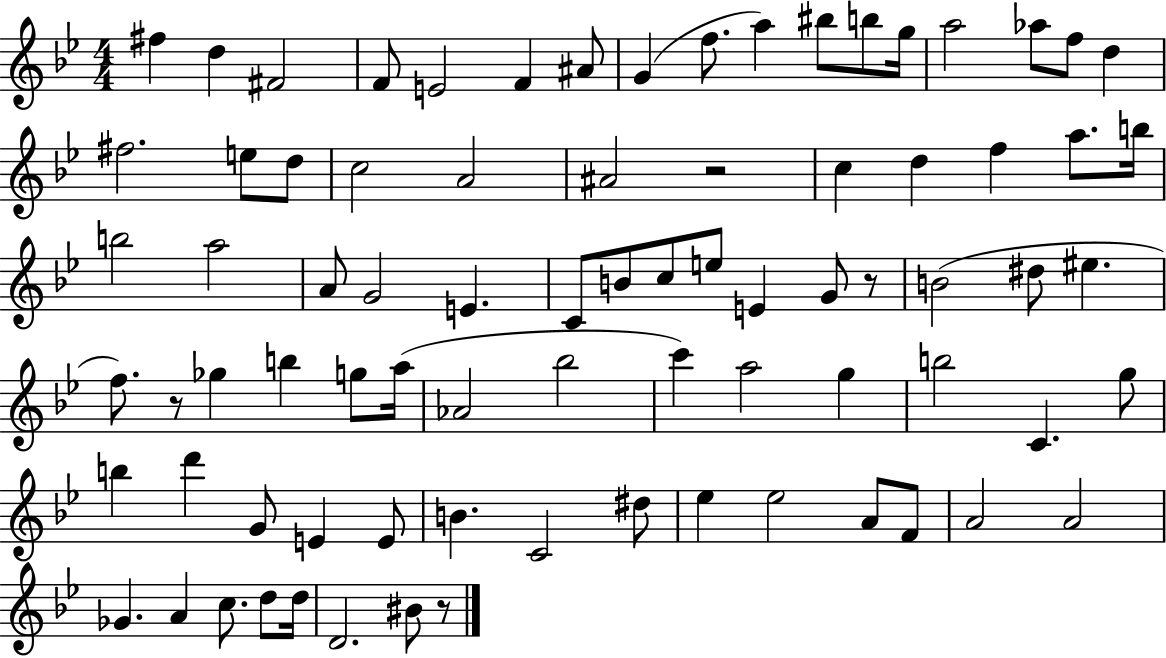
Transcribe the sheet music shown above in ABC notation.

X:1
T:
M:4/4
L:1/8
K:Bb
^f2 d2 ^F4 | F =E4 F2 ^A | (G2 f3/2 a2) ^b =b g/2 | a4 _a f d2 |
^f6 =e d | c4 A4 | ^A4 z4 | c2 d2 f2 a3/2 =b/2 |
=b4 a4 | A G4 =E3 | C =B c =e =E2 G z | (=B4 ^d ^e3 |
f3/2) z _g2 =b2 =g (a/2 | _A4 b4 | c'2) a4 g2 | =b4 C3 g |
=b2 d'2 G =E2 =E | =B3 C4 ^d | e2 e4 A F | A4 A4 |
_G3 A2 c3/2 d d/2 | D6 ^B z |]